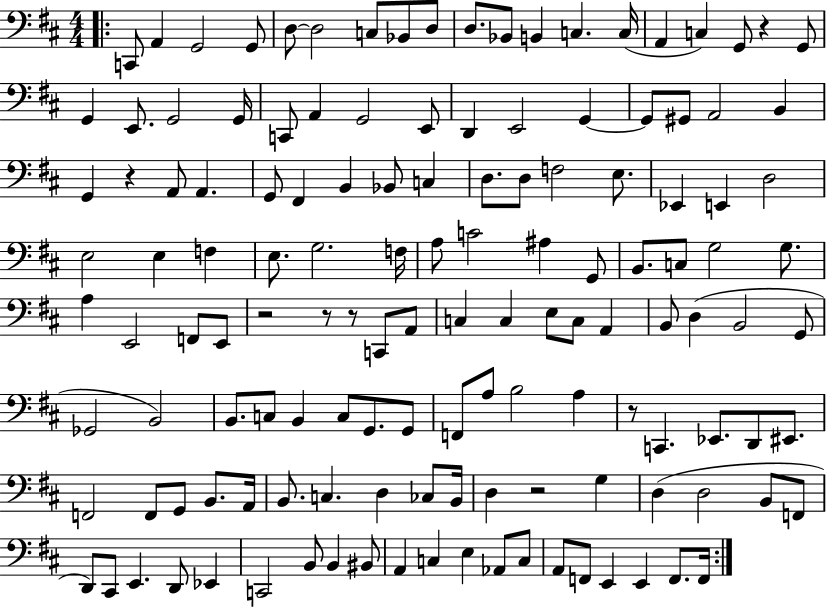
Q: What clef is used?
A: bass